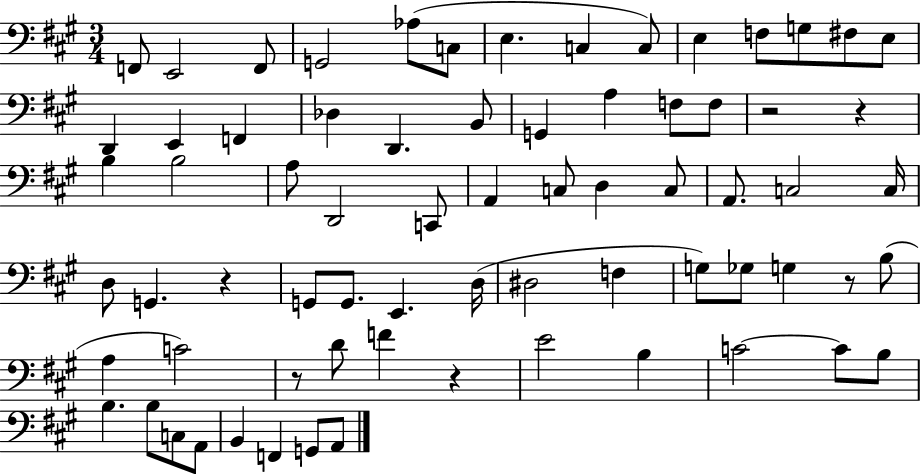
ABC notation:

X:1
T:
M:3/4
L:1/8
K:A clef=bass
=F,, E,,4 =F,, | =G,,4 (_A, =C, | E,3 =C,2 =C,) | E,2 =F, =G, ^F, E, |
D,,2 E,,2 =F,,2 | _D,2 =D,,3 B,, | =G,,2 A,2 =F, =F, | z4 z2 |
B,2 B,4 | A, D,,4 =C,, | A,,2 =C, D,2 =C, | A,,3/2 =C,4 =C,/2 |
D, =G,,3 z2 | =G,, =G,,3/2 E,,3 (D,/2 | ^D,4 =F,2 | =G,) _G, =G,2 z (B, |
A,2 =C4) | z D =F2 z2 | E4 B,2 | =C4- =C B, |
B,3 B, =C, A,, | B,,2 =F,,2 =G,, A,, |]